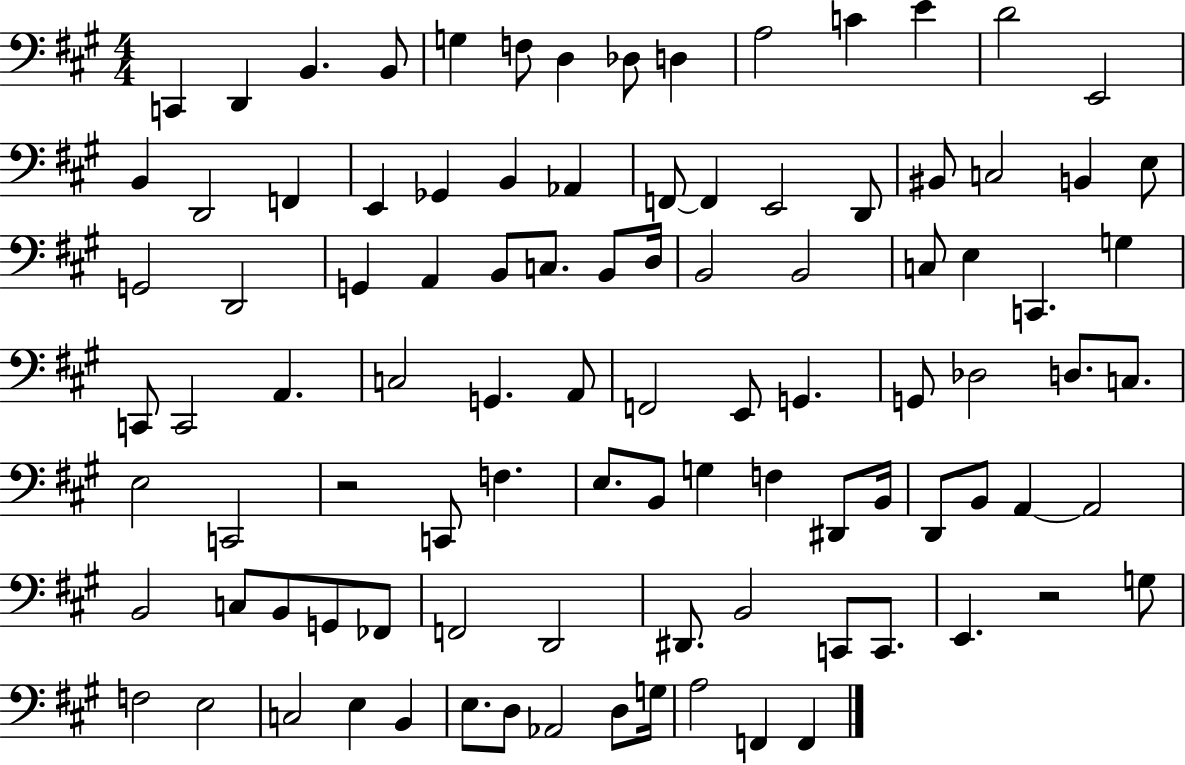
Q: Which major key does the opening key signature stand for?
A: A major